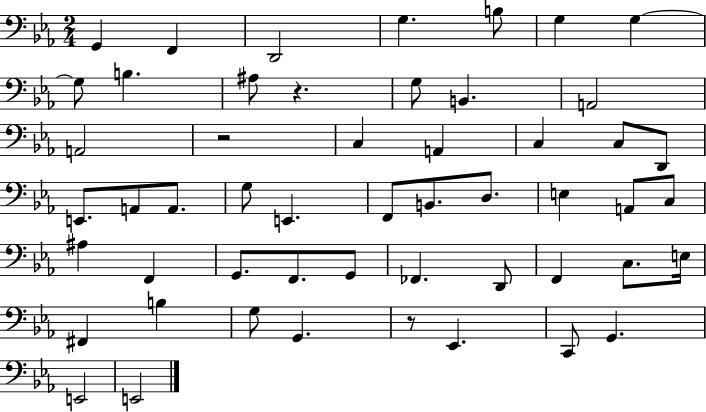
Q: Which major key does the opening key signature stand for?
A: Eb major